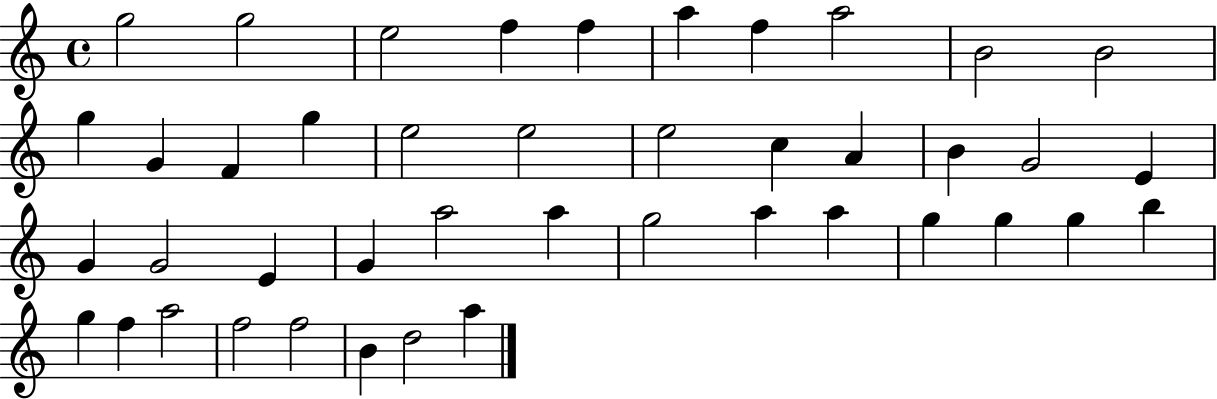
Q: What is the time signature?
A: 4/4